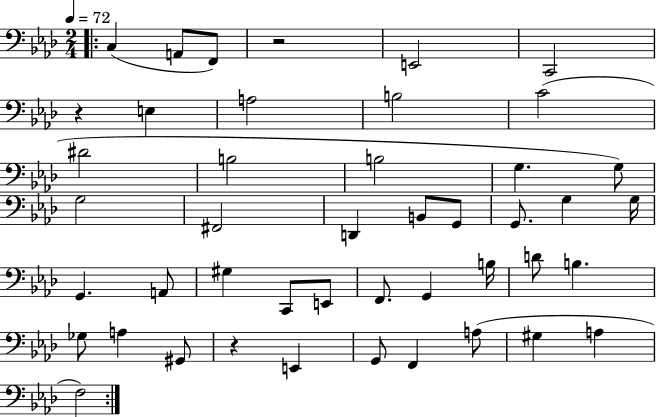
{
  \clef bass
  \numericTimeSignature
  \time 2/4
  \key aes \major
  \tempo 4 = 72
  \repeat volta 2 { \bar ".|:" c4( a,8 f,8) | r2 | e,2 | c,2 | \break r4 e4 | a2 | b2 | c'2( | \break dis'2 | b2 | b2 | g4. g8) | \break g2 | fis,2 | d,4 b,8 g,8 | g,8. g4 g16 | \break g,4. a,8 | gis4 c,8 e,8 | f,8. g,4 b16 | d'8 b4. | \break ges8 a4 gis,8 | r4 e,4 | g,8 f,4 a8( | gis4 a4 | \break f2) | }
}